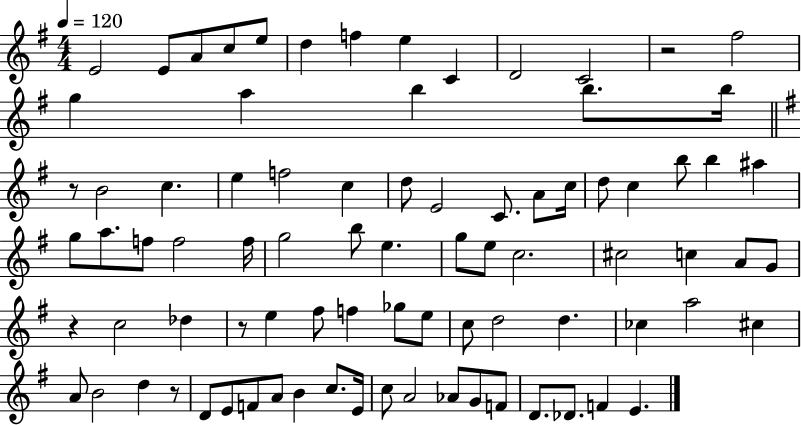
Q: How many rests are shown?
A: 5